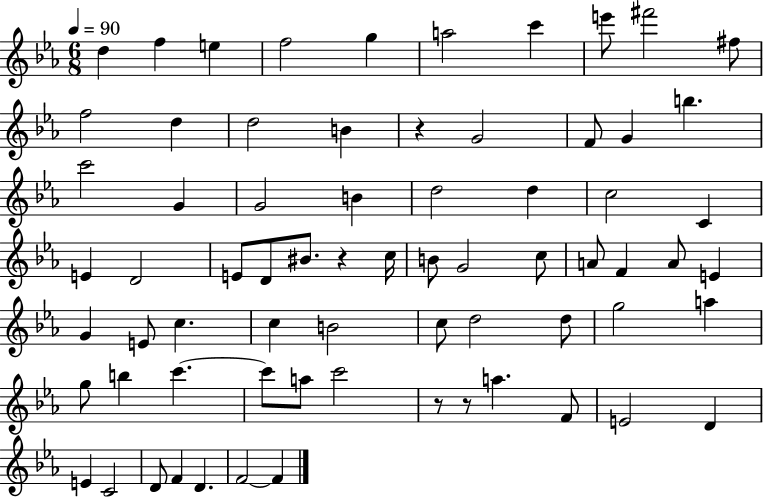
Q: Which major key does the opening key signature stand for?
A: Eb major